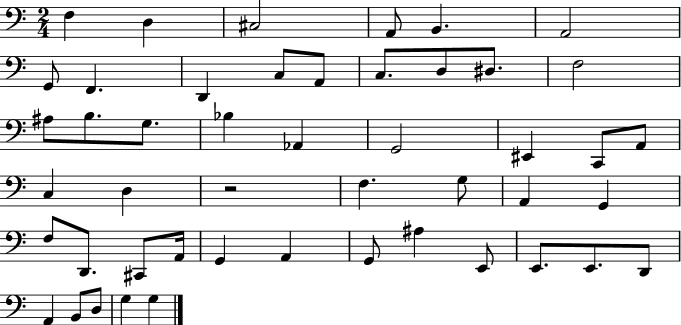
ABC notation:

X:1
T:
M:2/4
L:1/8
K:C clef=bass
F,2 D,2 | ^C,4 | A,, B,,3 | A,,4 |
G,, F,,3 | D,,2 C, A,, | C,3/2 D, ^D,3/2 | F,4 |
^A, B,3/2 G,3/2 | _B,2 _A,,2 | G,,4 | ^E,,2 C,, A,, |
C,2 D,2 | z4 | F,3 G, | A,,2 G,,2 |
F, D,,3/2 ^C,, A,,/2 | G,,2 A,,2 | G,, ^A,2 E,, | E,,3/2 E,,3/2 D,, |
A,,2 B,, D, | G,2 G,2 |]